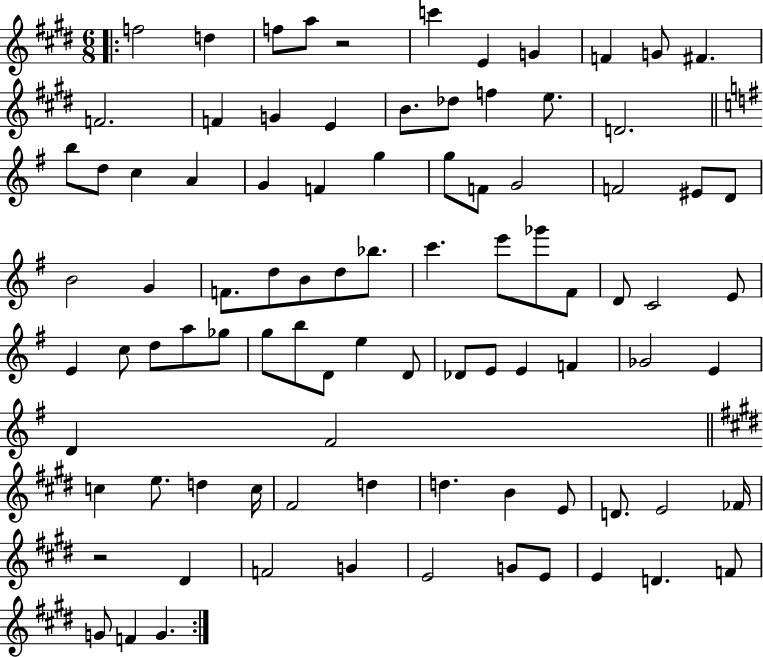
{
  \clef treble
  \numericTimeSignature
  \time 6/8
  \key e \major
  \repeat volta 2 { \bar ".|:" f''2 d''4 | f''8 a''8 r2 | c'''4 e'4 g'4 | f'4 g'8 fis'4. | \break f'2. | f'4 g'4 e'4 | b'8. des''8 f''4 e''8. | d'2. | \break \bar "||" \break \key g \major b''8 d''8 c''4 a'4 | g'4 f'4 g''4 | g''8 f'8 g'2 | f'2 eis'8 d'8 | \break b'2 g'4 | f'8. d''8 b'8 d''8 bes''8. | c'''4. e'''8 ges'''8 fis'8 | d'8 c'2 e'8 | \break e'4 c''8 d''8 a''8 ges''8 | g''8 b''8 d'8 e''4 d'8 | des'8 e'8 e'4 f'4 | ges'2 e'4 | \break d'4 fis'2 | \bar "||" \break \key e \major c''4 e''8. d''4 c''16 | fis'2 d''4 | d''4. b'4 e'8 | d'8. e'2 fes'16 | \break r2 dis'4 | f'2 g'4 | e'2 g'8 e'8 | e'4 d'4. f'8 | \break g'8 f'4 g'4. | }
}